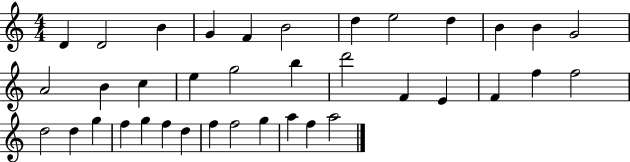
D4/q D4/h B4/q G4/q F4/q B4/h D5/q E5/h D5/q B4/q B4/q G4/h A4/h B4/q C5/q E5/q G5/h B5/q D6/h F4/q E4/q F4/q F5/q F5/h D5/h D5/q G5/q F5/q G5/q F5/q D5/q F5/q F5/h G5/q A5/q F5/q A5/h